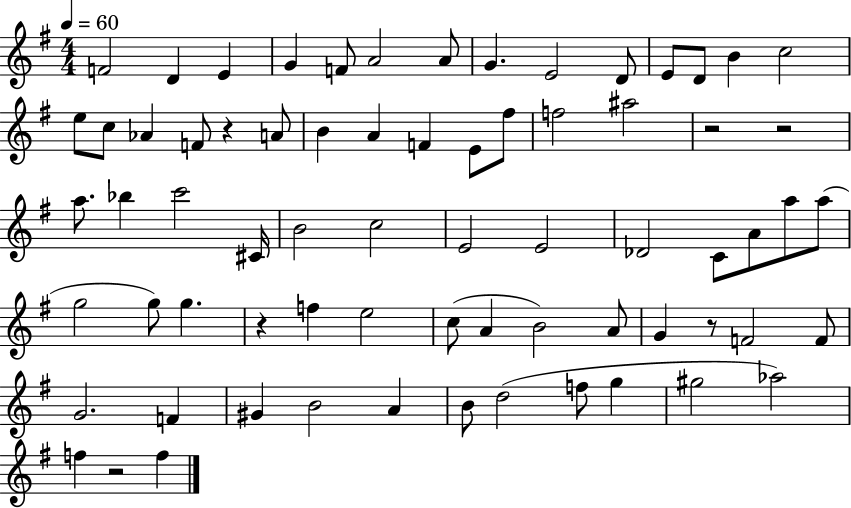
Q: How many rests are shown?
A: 6